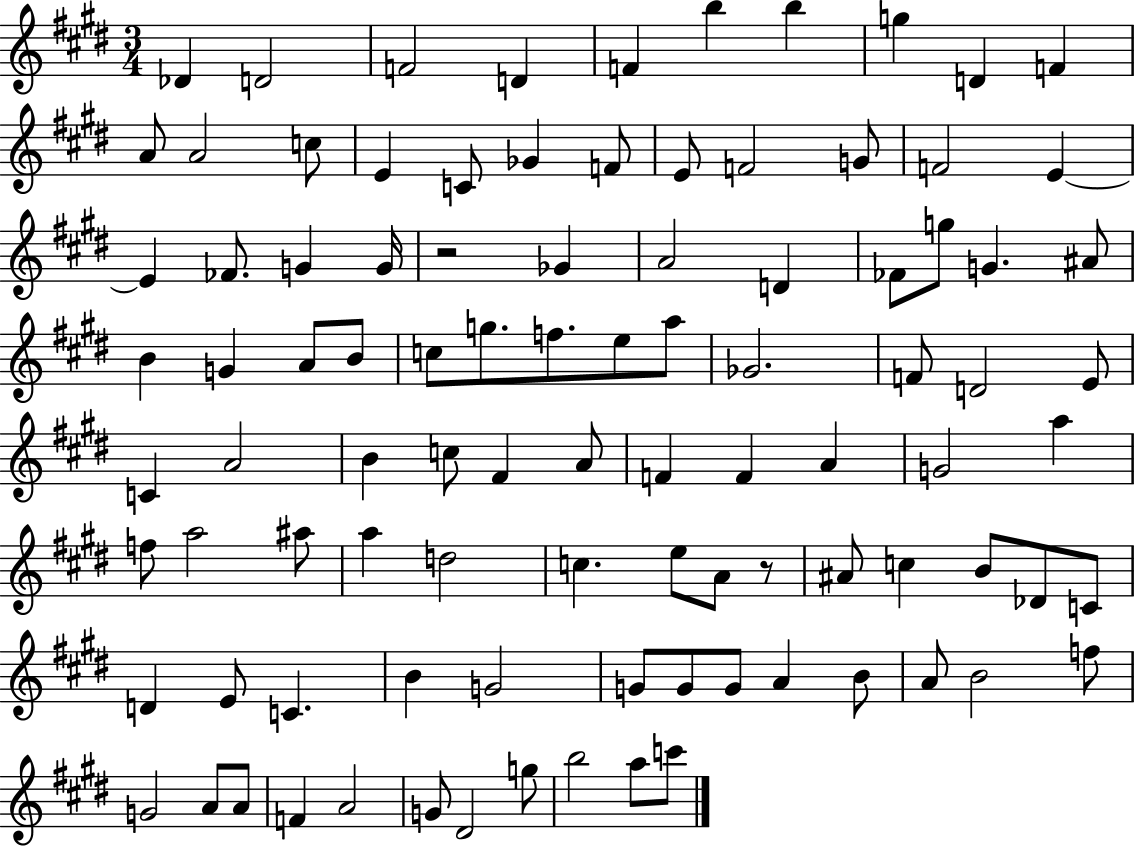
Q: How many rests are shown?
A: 2